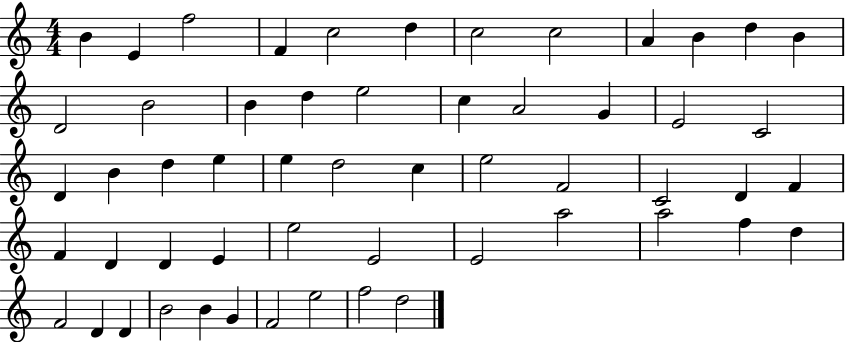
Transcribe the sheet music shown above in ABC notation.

X:1
T:
M:4/4
L:1/8
K:C
B2 E2 f4 | F2 c4 d2 | c4 c4 | A2 B2 d2 B2 |
D4 B4 | B2 d2 e4 | c2 A4 G2 | E4 C4 |
D2 B2 d2 e2 | e2 d4 c2 | e4 F4 | C4 D2 F2 |
F2 D2 D2 E2 | e4 E4 | E4 a4 | a4 f2 d2 |
F4 D2 D2 | B4 B2 G2 | F4 e4 | f4 d4 |]